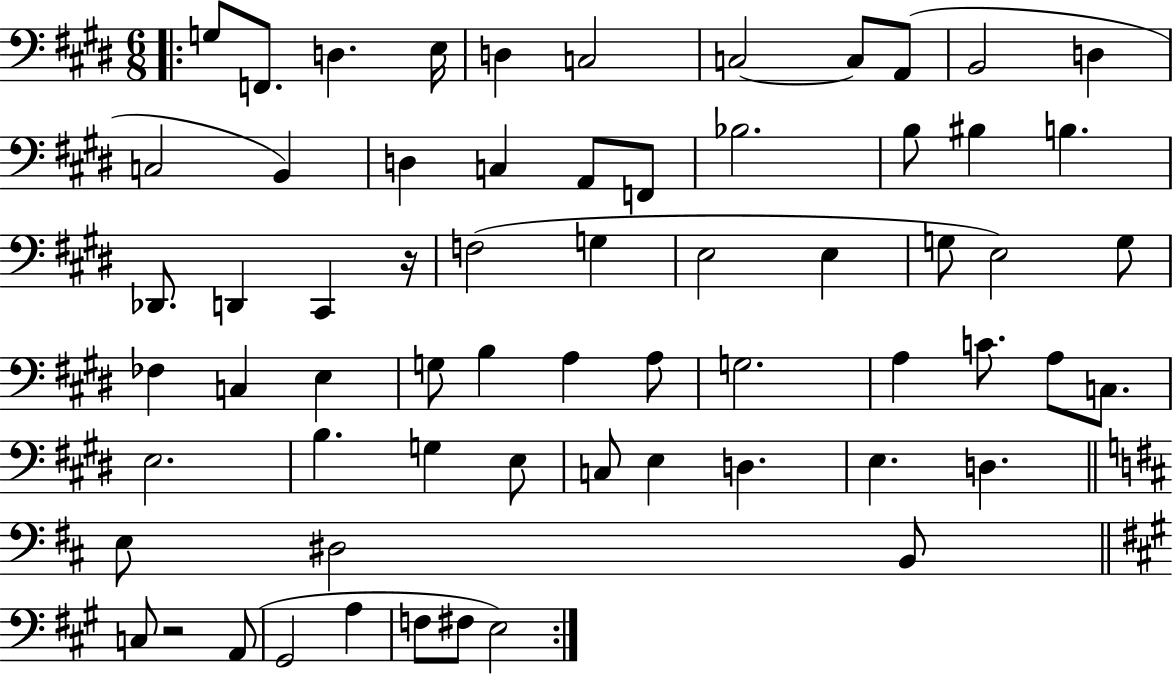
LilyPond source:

{
  \clef bass
  \numericTimeSignature
  \time 6/8
  \key e \major
  \repeat volta 2 { \bar ".|:" g8 f,8. d4. e16 | d4 c2 | c2~ c8 a,8( | b,2 d4 | \break c2 b,4) | d4 c4 a,8 f,8 | bes2. | b8 bis4 b4. | \break des,8. d,4 cis,4 r16 | f2( g4 | e2 e4 | g8 e2) g8 | \break fes4 c4 e4 | g8 b4 a4 a8 | g2. | a4 c'8. a8 c8. | \break e2. | b4. g4 e8 | c8 e4 d4. | e4. d4. | \break \bar "||" \break \key b \minor e8 dis2 b,8 | \bar "||" \break \key a \major c8 r2 a,8( | gis,2 a4 | f8 fis8 e2) | }
}